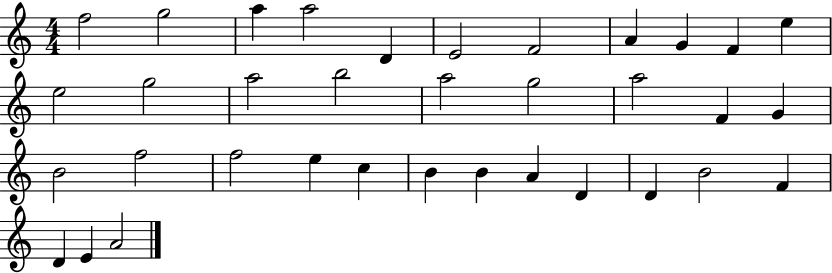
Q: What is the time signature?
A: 4/4